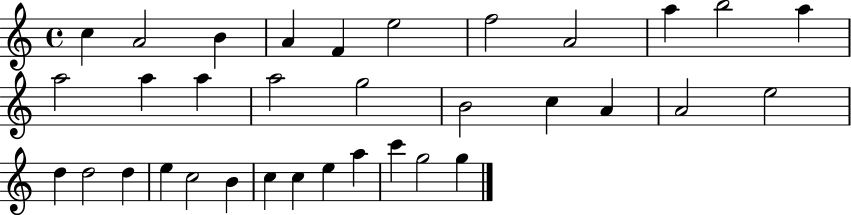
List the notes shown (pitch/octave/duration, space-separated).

C5/q A4/h B4/q A4/q F4/q E5/h F5/h A4/h A5/q B5/h A5/q A5/h A5/q A5/q A5/h G5/h B4/h C5/q A4/q A4/h E5/h D5/q D5/h D5/q E5/q C5/h B4/q C5/q C5/q E5/q A5/q C6/q G5/h G5/q